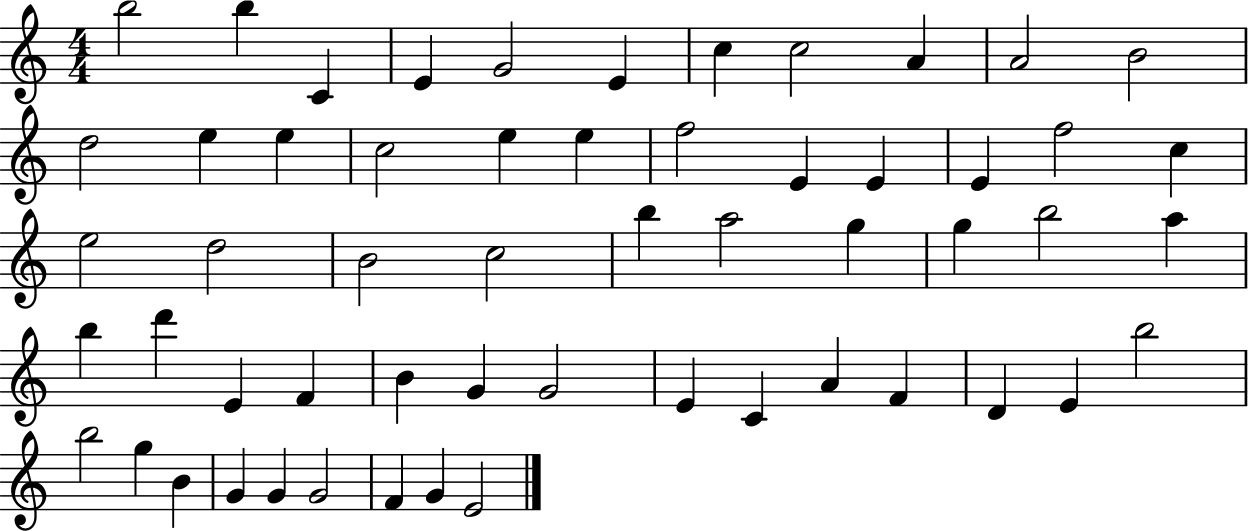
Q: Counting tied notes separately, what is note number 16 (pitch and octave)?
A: E5